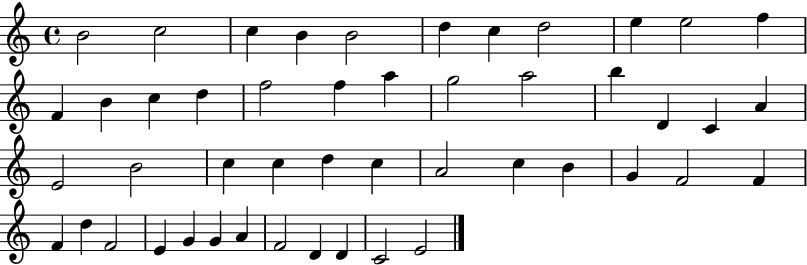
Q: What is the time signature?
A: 4/4